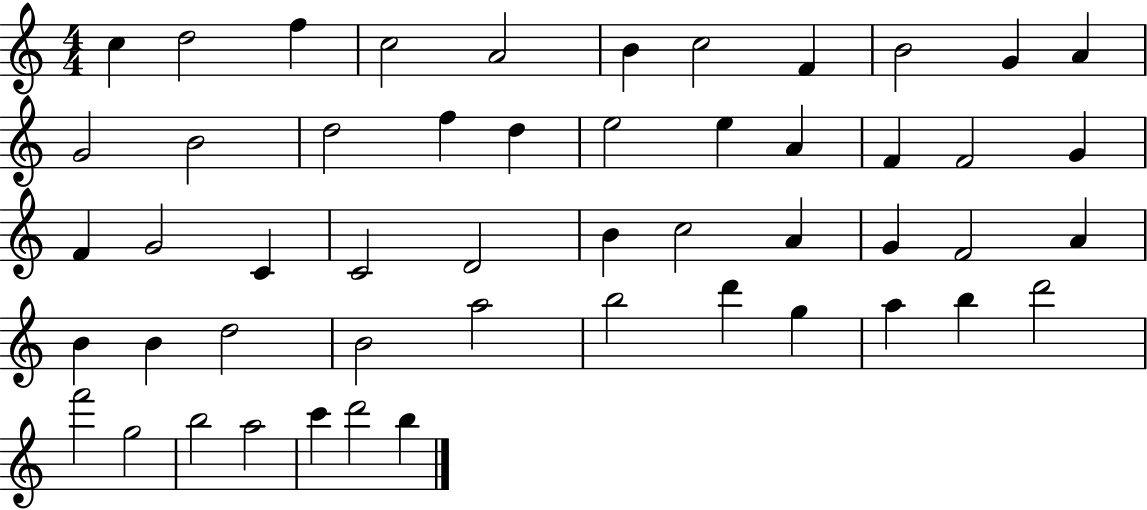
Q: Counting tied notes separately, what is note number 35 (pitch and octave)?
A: B4